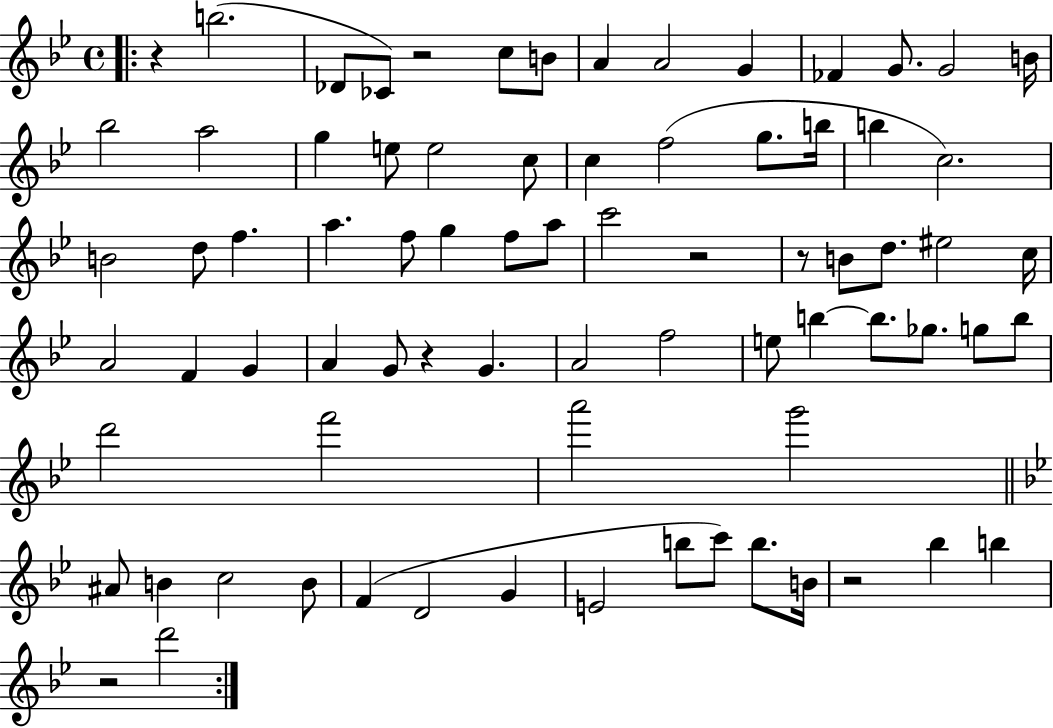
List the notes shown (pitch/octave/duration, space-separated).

R/q B5/h. Db4/e Cb4/e R/h C5/e B4/e A4/q A4/h G4/q Fb4/q G4/e. G4/h B4/s Bb5/h A5/h G5/q E5/e E5/h C5/e C5/q F5/h G5/e. B5/s B5/q C5/h. B4/h D5/e F5/q. A5/q. F5/e G5/q F5/e A5/e C6/h R/h R/e B4/e D5/e. E#5/h C5/s A4/h F4/q G4/q A4/q G4/e R/q G4/q. A4/h F5/h E5/e B5/q B5/e. Gb5/e. G5/e B5/e D6/h F6/h A6/h G6/h A#4/e B4/q C5/h B4/e F4/q D4/h G4/q E4/h B5/e C6/e B5/e. B4/s R/h Bb5/q B5/q R/h D6/h